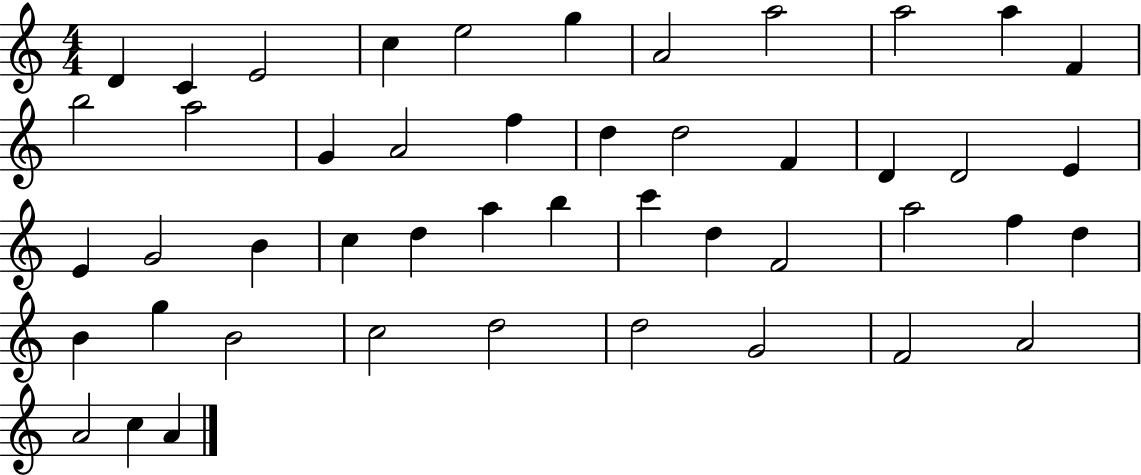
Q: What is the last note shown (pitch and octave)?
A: A4